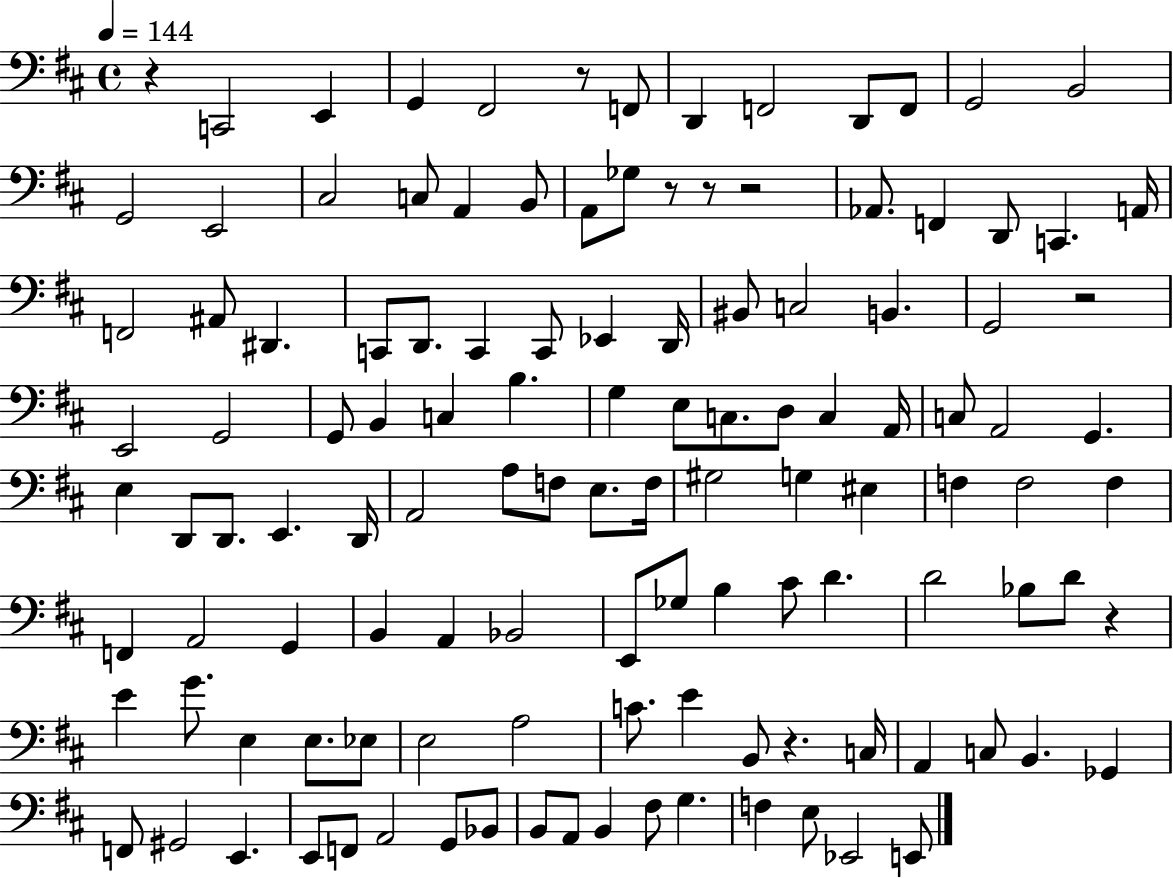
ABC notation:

X:1
T:
M:C
L:1/8
Q:1/4=144
K:D clef=bass
z2 =C,,4 E,,2 | G,,2 F,,4 z =F,, | D,,2 =F,,4 D,, =F,, | G,,4 B,,4 |
G,,4 E,,4 | C,4 =C, A,,2 B,, | A,, _G, z z z4 | _A,,3/2 =F,,2 D,, =C,,3 =A,,/2 |
=F,,4 ^A,, ^D,,3 | =C,, D,,3/2 =C,,2 =C,, _E,,2 D,,/2 | ^B,, =C,4 =B,,3 | G,,4 z4 |
E,,4 G,,4 | G,, B,,2 =C,2 B,3 | G,2 E, =C,3/2 D, =C,2 A,,/2 | =C, A,,4 G,,3 |
E,2 D,, D,,3/2 E,,3 D,,/2 | A,,4 A, =F, E,3/2 =F,/2 | ^G,4 =G,2 ^E,2 | =F,2 =F,4 =F,2 |
=F,,2 A,,4 G,,2 | B,,2 A,,2 _B,,4 | E,, _G, B,2 C D3 | D4 _B, D z2 |
E2 G3/2 E,2 E,3/2 _E, | E,4 A,4 | =C3/2 E2 B,, z3 =C,/2 | A,,2 =C, B,,3 _G,,2 |
=F,, ^G,,4 E,,3 | E,, =F,, A,,4 G,, _B,, | B,, A,, B,,2 F, G,3 | =F,2 E, _E,,4 =E,, |]